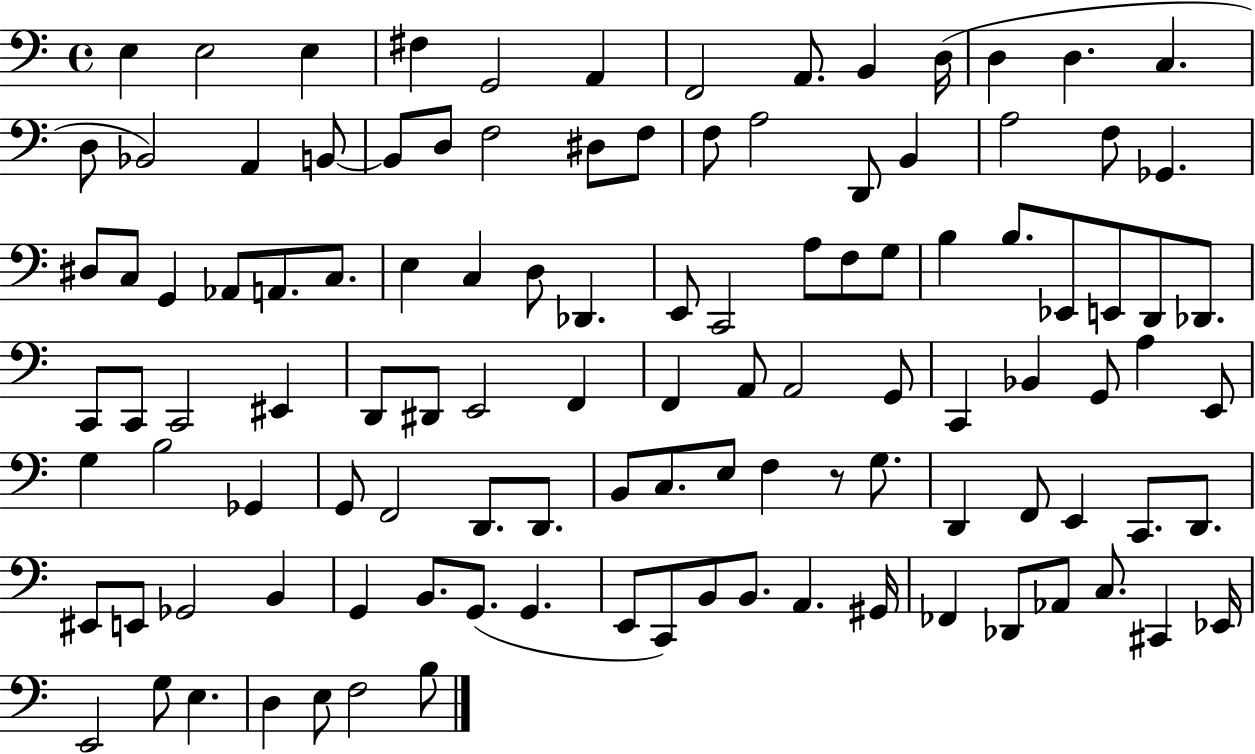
E3/q E3/h E3/q F#3/q G2/h A2/q F2/h A2/e. B2/q D3/s D3/q D3/q. C3/q. D3/e Bb2/h A2/q B2/e B2/e D3/e F3/h D#3/e F3/e F3/e A3/h D2/e B2/q A3/h F3/e Gb2/q. D#3/e C3/e G2/q Ab2/e A2/e. C3/e. E3/q C3/q D3/e Db2/q. E2/e C2/h A3/e F3/e G3/e B3/q B3/e. Eb2/e E2/e D2/e Db2/e. C2/e C2/e C2/h E#2/q D2/e D#2/e E2/h F2/q F2/q A2/e A2/h G2/e C2/q Bb2/q G2/e A3/q E2/e G3/q B3/h Gb2/q G2/e F2/h D2/e. D2/e. B2/e C3/e. E3/e F3/q R/e G3/e. D2/q F2/e E2/q C2/e. D2/e. E#2/e E2/e Gb2/h B2/q G2/q B2/e. G2/e. G2/q. E2/e C2/e B2/e B2/e. A2/q. G#2/s Fb2/q Db2/e Ab2/e C3/e. C#2/q Eb2/s E2/h G3/e E3/q. D3/q E3/e F3/h B3/e